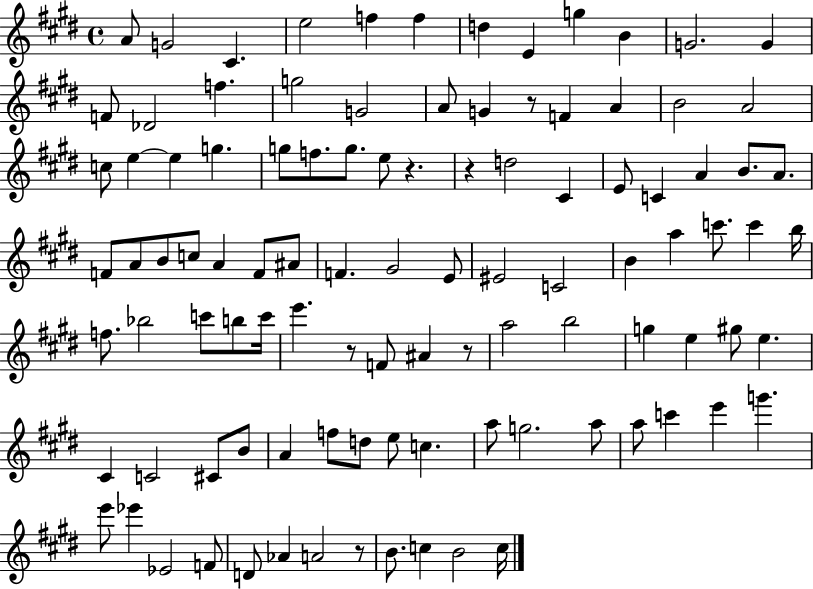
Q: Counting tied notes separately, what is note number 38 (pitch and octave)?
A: A4